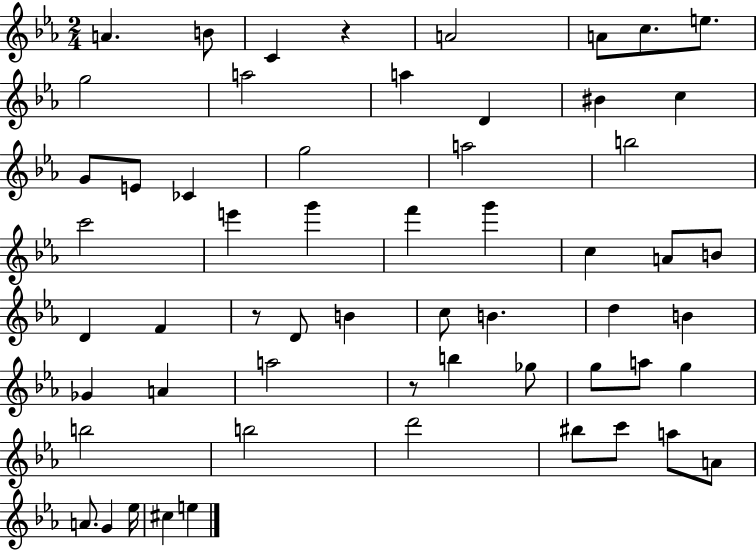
{
  \clef treble
  \numericTimeSignature
  \time 2/4
  \key ees \major
  a'4. b'8 | c'4 r4 | a'2 | a'8 c''8. e''8. | \break g''2 | a''2 | a''4 d'4 | bis'4 c''4 | \break g'8 e'8 ces'4 | g''2 | a''2 | b''2 | \break c'''2 | e'''4 g'''4 | f'''4 g'''4 | c''4 a'8 b'8 | \break d'4 f'4 | r8 d'8 b'4 | c''8 b'4. | d''4 b'4 | \break ges'4 a'4 | a''2 | r8 b''4 ges''8 | g''8 a''8 g''4 | \break b''2 | b''2 | d'''2 | bis''8 c'''8 a''8 a'8 | \break a'8. g'4 ees''16 | cis''4 e''4 | \bar "|."
}